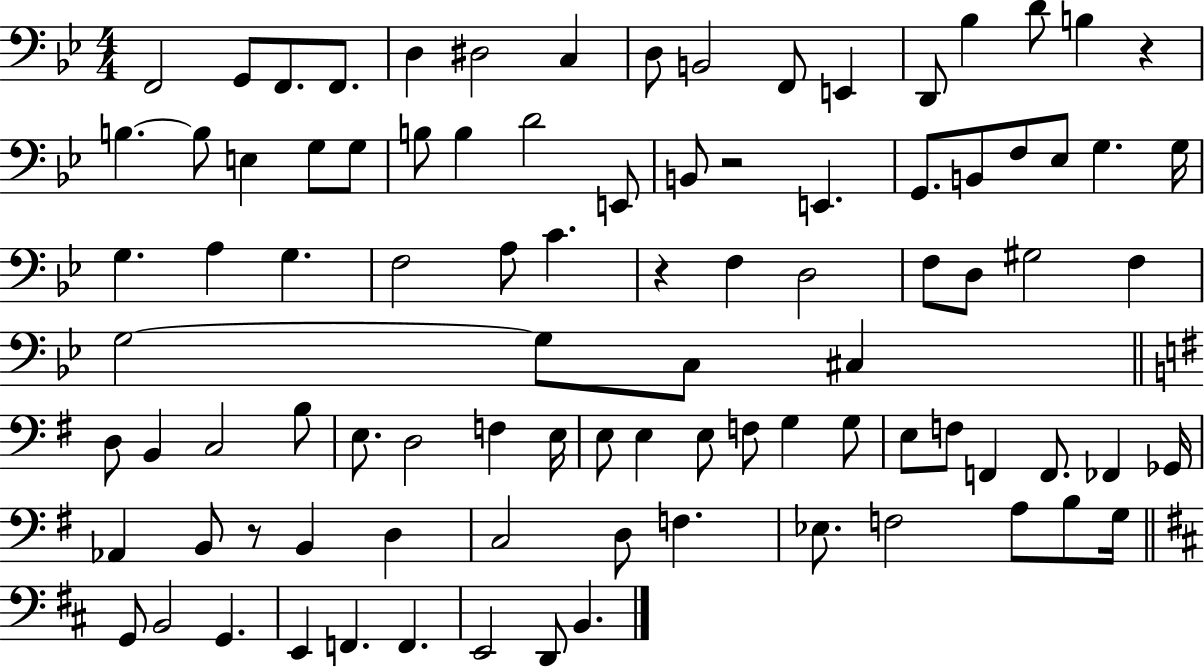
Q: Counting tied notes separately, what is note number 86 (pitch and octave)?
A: F2